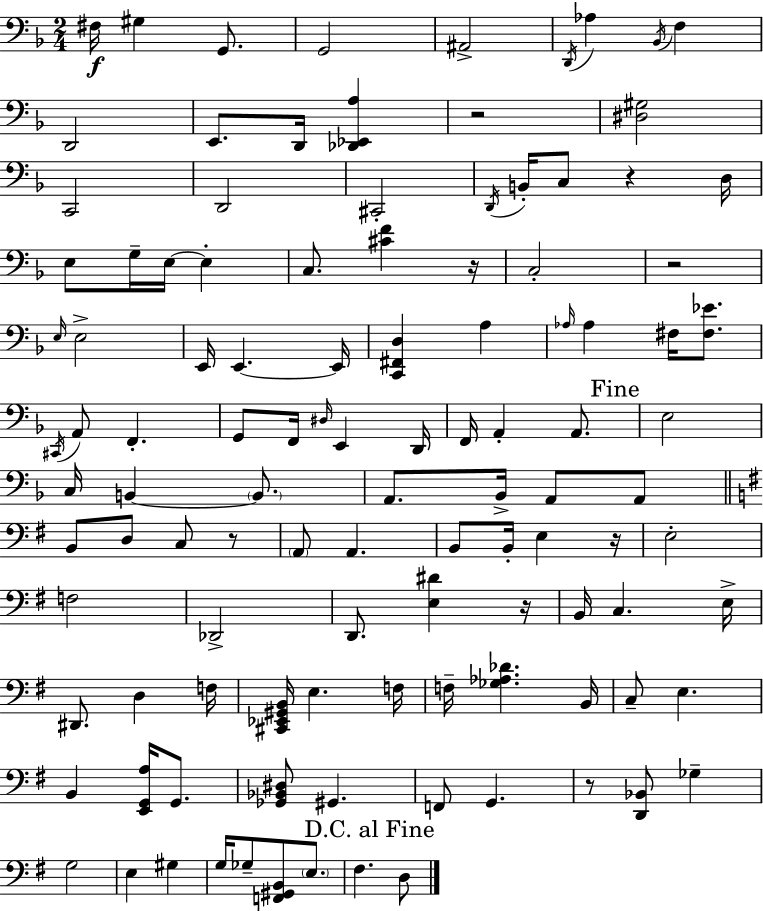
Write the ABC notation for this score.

X:1
T:
M:2/4
L:1/8
K:Dm clef=bass
!f!^F,/2 ^G,2 =G,,3/2 | G,,4 | !accent!^A,,4 | {/D,,/2} _A,2 {/B,,/2} F,2 |
D,,4 | E,,3/2 D,,/2 [_D,,_E,,A,]2 | z4 | [^D,^G,]4 |
C,,4 | D,,4 | .^C,,4 | {/D,,/2} .=B,,/2 C, z2 D,/2 |
E, !tenuto!G,/2 E,/2- .E,2 | C,3/2 [^CF]2 z/2 | .C,4 | z4 |
{E,/2} !accent!E,4 | E,,/2 E,,3- E,,/2 | [C,,^F,,D,]2 A,2 | {_A,/2} _A,2 ^F,/2 [^F,_E]3/2 |
{/^C,,/2} A,, .F,,3 | G,, F,,/2 {^D,/2} E,,2 =D,,/2 | F,,/2 .A,,2 A,,3/2 "^Fine"| E,4 |
C,/2 =B,,2- =B,,3/2 | A,,3/2 !accent!B,,/2 A,, A,, ||
K:Em clef=bass
B,, D, C, z | A,, A,,3 | B,, .B,,/2 E,2 z/2 | .E,4 |
=F,4 | !accent!_D,,4 | D,,3/2 [E,^D]2 z/2 | B,,/2 C,3 !accent!E,/2 |
^D,,3/2 =D,2 =F,/2 | [^C,,_E,,^G,,B,,]/2 =E,3 =F,/2 | !tenuto!=F,/2 [_G,_A,_D]3 B,,/2 | !tenuto!C, E,3 |
B,,2 [E,,G,,A,]/2 G,,3/2 | [_G,,_B,,^D,] ^G,,3 | =F,, G,,3 | z [D,,_B,,] !tenuto!_G,2 |
G,4 | E,2 ^G,2 | G,/2 !tenuto!_G, [=F,,^G,,B,,] E,3/2 | F,3 D, "^D.C. al Fine"|]